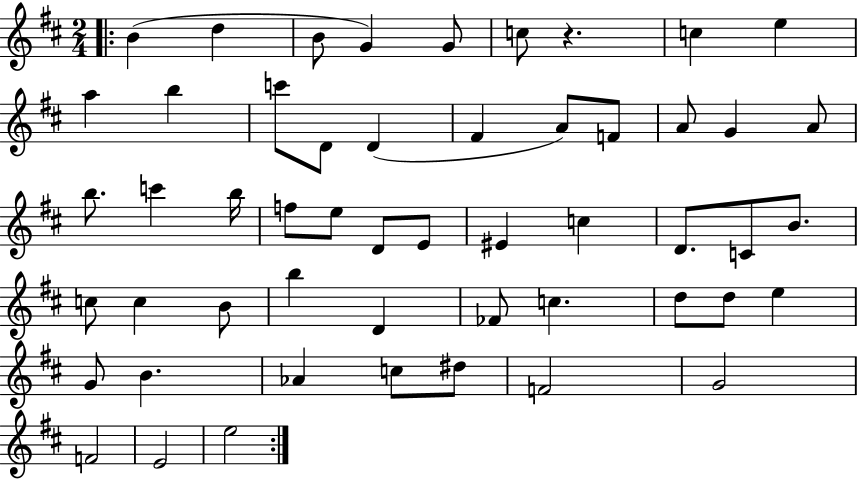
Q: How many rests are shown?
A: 1